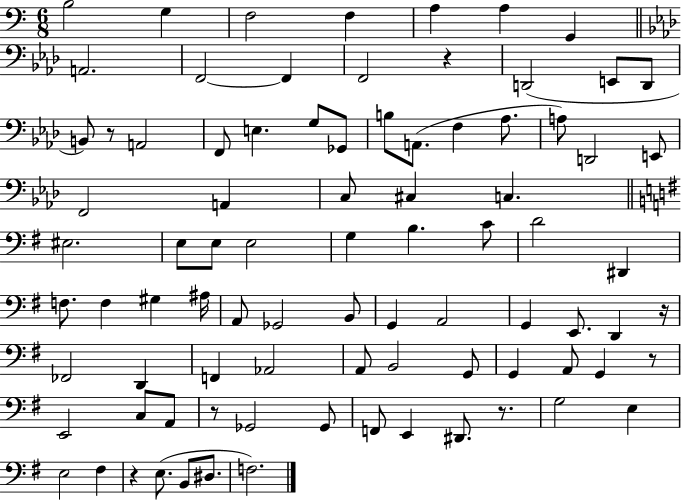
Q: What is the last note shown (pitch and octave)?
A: F3